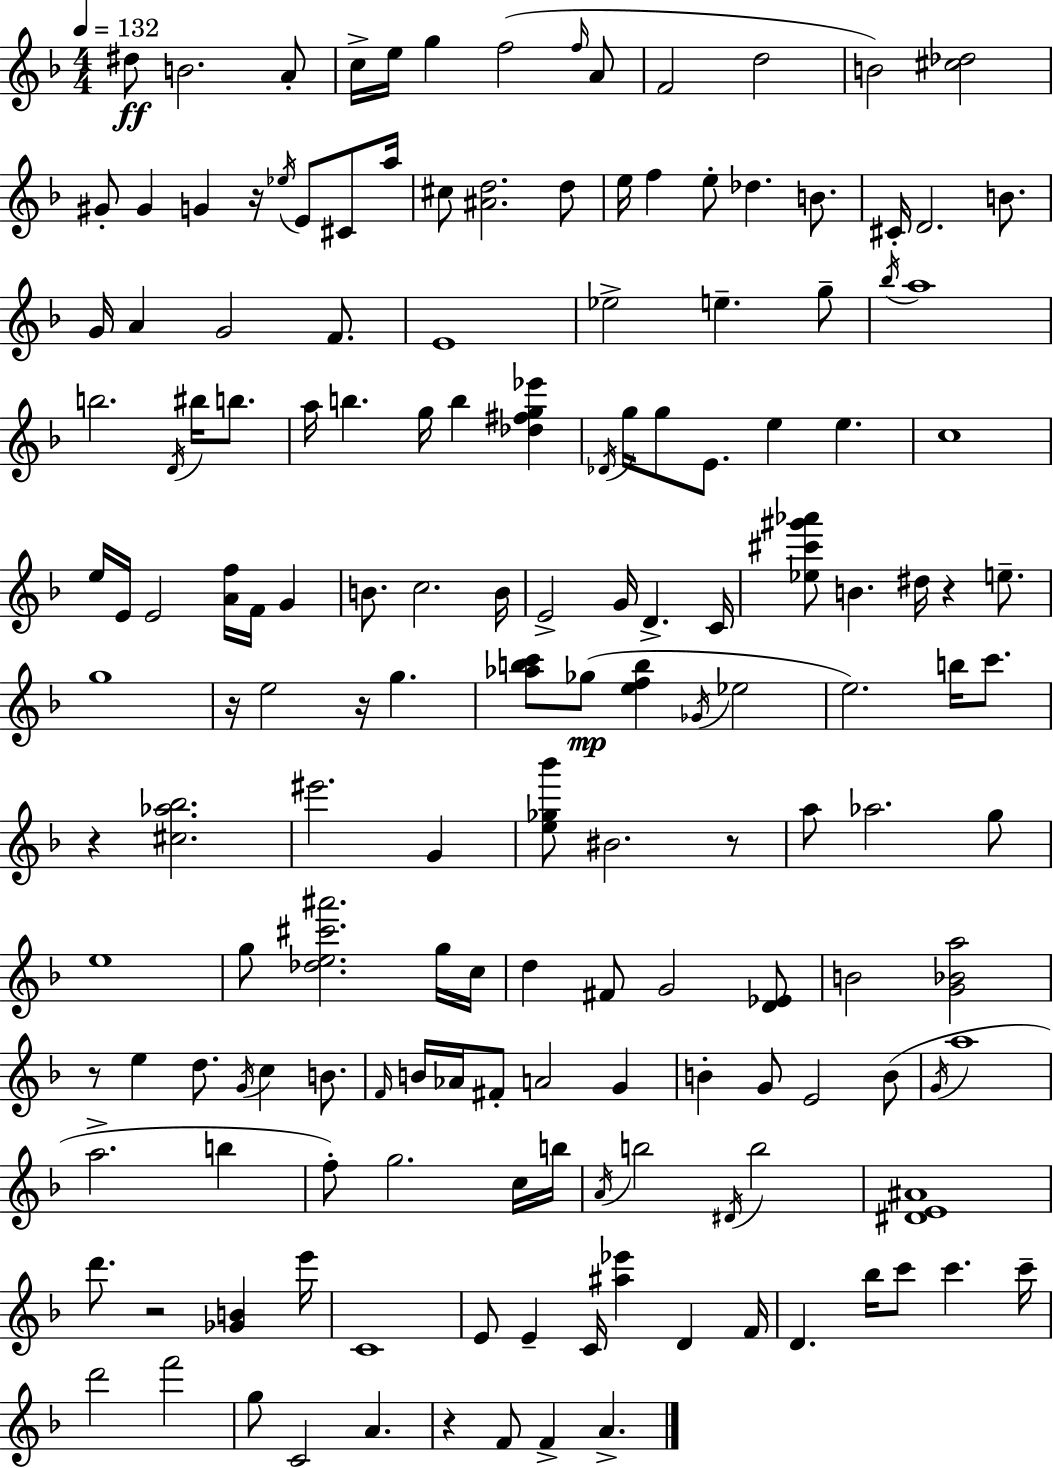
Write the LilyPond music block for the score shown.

{
  \clef treble
  \numericTimeSignature
  \time 4/4
  \key f \major
  \tempo 4 = 132
  dis''8\ff b'2. a'8-. | c''16-> e''16 g''4 f''2( \grace { f''16 } a'8 | f'2 d''2 | b'2) <cis'' des''>2 | \break gis'8-. gis'4 g'4 r16 \acciaccatura { ees''16 } e'8 cis'8 a''16 | cis''8 <ais' d''>2. d''8 | e''16 f''4 e''8-. des''4. b'8. | cis'16-. d'2. b'8. | \break g'16 a'4 g'2 f'8. | e'1 | ees''2-> e''4.-- g''8-- | \acciaccatura { bes''16 } a''1 | \break b''2. \acciaccatura { d'16 } bis''16 b''8. | a''16 b''4. g''16 b''4 <des'' fis'' g'' ees'''>4 | \acciaccatura { des'16 } g''16 g''8 e'8. e''4 e''4. | c''1 | \break e''16 e'16 e'2 <a' f''>16 f'16 g'4 | b'8. c''2. b'16 | e'2-> g'16 d'4.-> c'16 | <ees'' cis''' gis''' aes'''>8 b'4. dis''16 r4 e''8.-- | \break g''1 | r16 e''2 r16 g''4. | <aes'' b'' c'''>8 ges''8(\mp <e'' f'' b''>4 \acciaccatura { ges'16 } ees''2 | e''2.) b''16 c'''8. | \break r4 <cis'' aes'' bes''>2. | eis'''2. g'4 | <e'' ges'' bes'''>8 bis'2. r8 | a''8 aes''2. g''8 | \break e''1 | g''8 <des'' e'' cis''' ais'''>2. g''16 c''16 | d''4 fis'8 g'2 <d' ees'>8 | b'2 <g' bes' a''>2 | \break r8 e''4 d''8. \acciaccatura { g'16 } c''4 b'8. | \grace { f'16 } b'16 aes'16 fis'8-. a'2 g'4 | b'4-. g'8 e'2 b'8( | \acciaccatura { g'16 } a''1 | \break a''2.-> b''4 | f''8-.) g''2. c''16 b''16 | \acciaccatura { a'16 } b''2 \acciaccatura { dis'16 } b''2 | <dis' e' ais'>1 | \break d'''8. r2 <ges' b'>4 e'''16 | c'1 | e'8 e'4-- c'16 <ais'' ees'''>4 d'4 f'16 | d'4. bes''16 c'''8 c'''4. c'''16-- | \break d'''2 f'''2 | g''8 c'2 a'4. | r4 f'8 f'4-> a'4.-> | \bar "|."
}